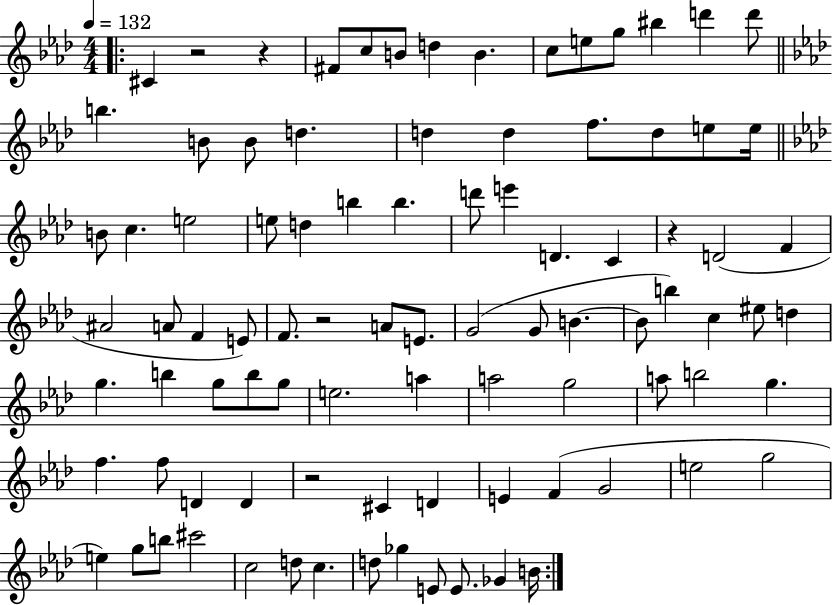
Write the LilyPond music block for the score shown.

{
  \clef treble
  \numericTimeSignature
  \time 4/4
  \key aes \major
  \tempo 4 = 132
  \repeat volta 2 { \bar ".|:" cis'4 r2 r4 | fis'8 c''8 b'8 d''4 b'4. | c''8 e''8 g''8 bis''4 d'''4 d'''8 | \bar "||" \break \key aes \major b''4. b'8 b'8 d''4. | d''4 d''4 f''8. d''8 e''8 e''16 | \bar "||" \break \key aes \major b'8 c''4. e''2 | e''8 d''4 b''4 b''4. | d'''8 e'''4 d'4. c'4 | r4 d'2( f'4 | \break ais'2 a'8 f'4 e'8) | f'8. r2 a'8 e'8. | g'2( g'8 b'4.~ | b'8 b''4) c''4 eis''8 d''4 | \break g''4. b''4 g''8 b''8 g''8 | e''2. a''4 | a''2 g''2 | a''8 b''2 g''4. | \break f''4. f''8 d'4 d'4 | r2 cis'4 d'4 | e'4 f'4( g'2 | e''2 g''2 | \break e''4) g''8 b''8 cis'''2 | c''2 d''8 c''4. | d''8 ges''4 e'8 e'8. ges'4 b'16 | }
}